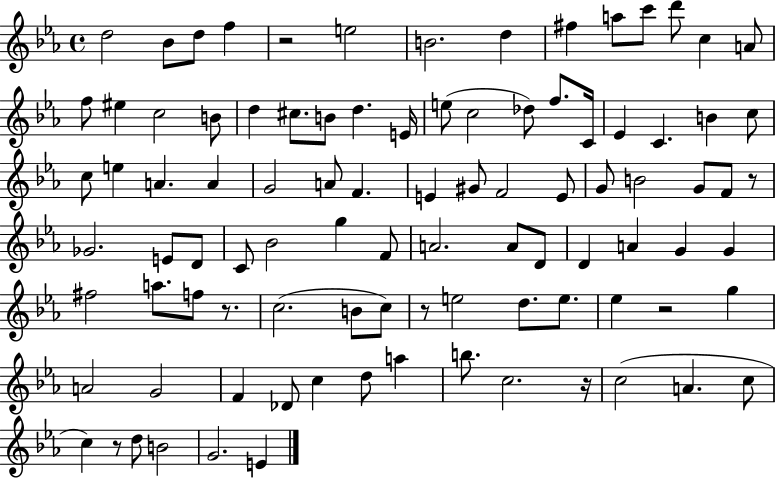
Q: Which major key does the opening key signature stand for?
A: Eb major